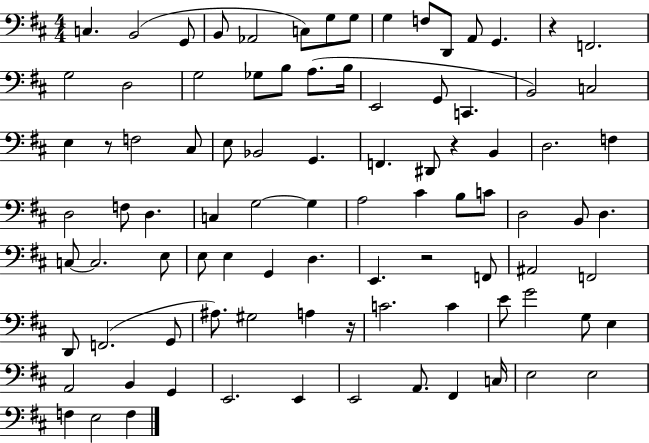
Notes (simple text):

C3/q. B2/h G2/e B2/e Ab2/h C3/e G3/e G3/e G3/q F3/e D2/e A2/e G2/q. R/q F2/h. G3/h D3/h G3/h Gb3/e B3/e A3/e. B3/s E2/h G2/e C2/q. B2/h C3/h E3/q R/e F3/h C#3/e E3/e Bb2/h G2/q. F2/q. D#2/e R/q B2/q D3/h. F3/q D3/h F3/e D3/q. C3/q G3/h G3/q A3/h C#4/q B3/e C4/e D3/h B2/e D3/q. C3/e C3/h. E3/e E3/e E3/q G2/q D3/q. E2/q. R/h F2/e A#2/h F2/h D2/e F2/h. G2/e A#3/e. G#3/h A3/q R/s C4/h. C4/q E4/e G4/h G3/e E3/q A2/h B2/q G2/q E2/h. E2/q E2/h A2/e. F#2/q C3/s E3/h E3/h F3/q E3/h F3/q